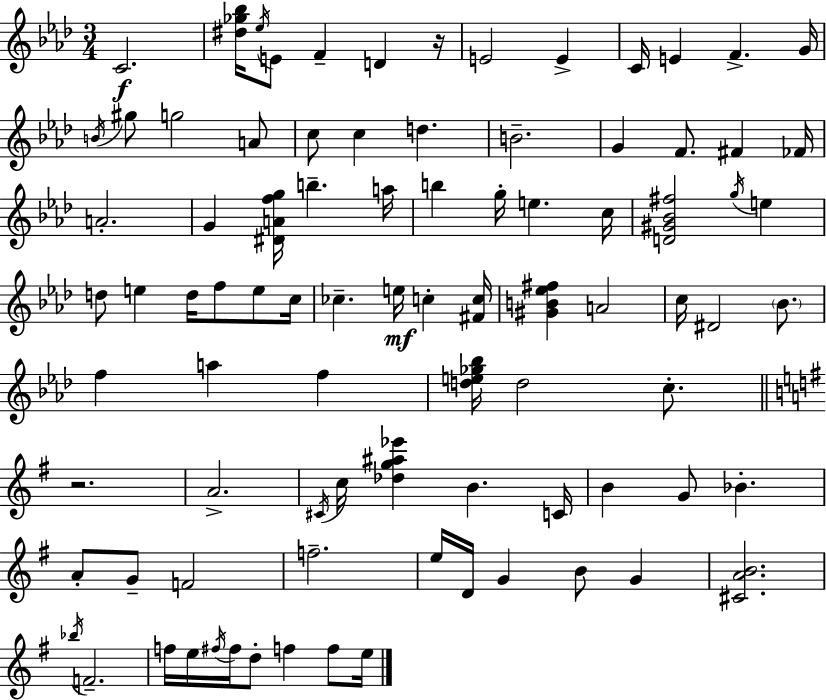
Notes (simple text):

C4/h. [D#5,Gb5,Bb5]/s {Eb5/s} E4/e F4/q D4/q R/s E4/h E4/q C4/s E4/q F4/q. G4/s {B4/s} G#5/e G5/h A4/e C5/e C5/q D5/q. B4/h. G4/q F4/e. F#4/q Fb4/s A4/h. G4/q [D#4,A4,F5,G5]/s B5/q. A5/s B5/q G5/s E5/q. C5/s [D4,G#4,Bb4,F#5]/h {G5/s} E5/q D5/e E5/q D5/s F5/e E5/e C5/s Cb5/q. E5/s C5/q [F#4,C5]/s [G#4,B4,Eb5,F#5]/q A4/h C5/s D#4/h Bb4/e. F5/q A5/q F5/q [D5,E5,Gb5,Bb5]/s D5/h C5/e. R/h. A4/h. {C#4/s} C5/s [Db5,G5,A#5,Eb6]/q B4/q. C4/s B4/q G4/e Bb4/q. A4/e G4/e F4/h F5/h. E5/s D4/s G4/q B4/e G4/q [C#4,A4,B4]/h. {Bb5/s} F4/h. F5/s E5/s {F#5/s} F#5/s D5/e F5/q F5/e E5/s